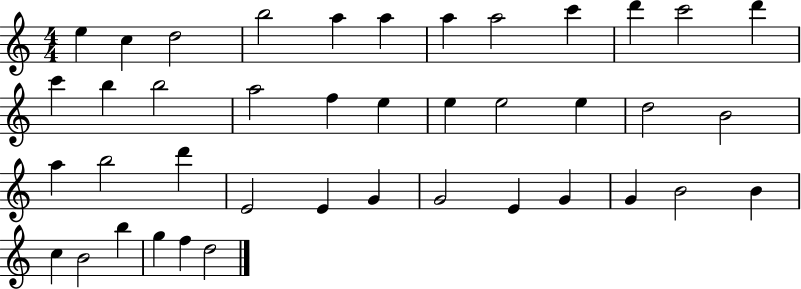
E5/q C5/q D5/h B5/h A5/q A5/q A5/q A5/h C6/q D6/q C6/h D6/q C6/q B5/q B5/h A5/h F5/q E5/q E5/q E5/h E5/q D5/h B4/h A5/q B5/h D6/q E4/h E4/q G4/q G4/h E4/q G4/q G4/q B4/h B4/q C5/q B4/h B5/q G5/q F5/q D5/h